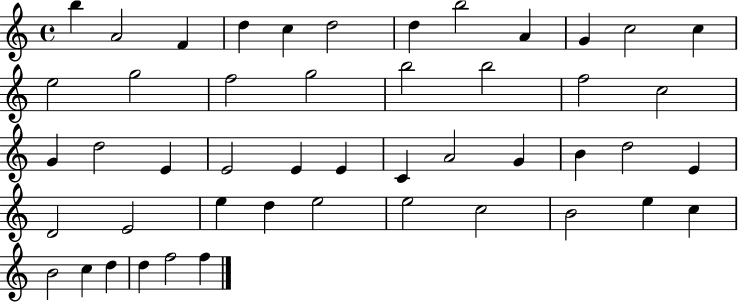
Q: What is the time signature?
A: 4/4